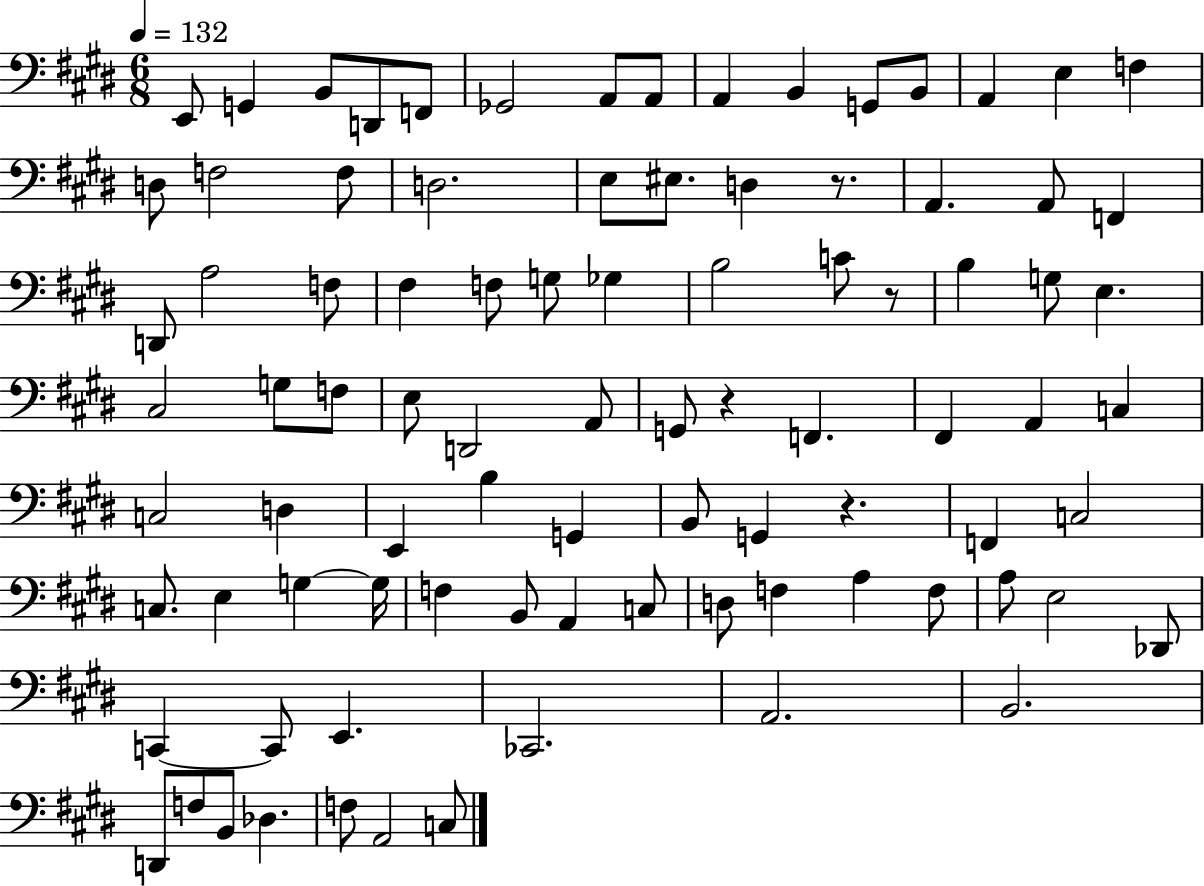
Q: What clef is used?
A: bass